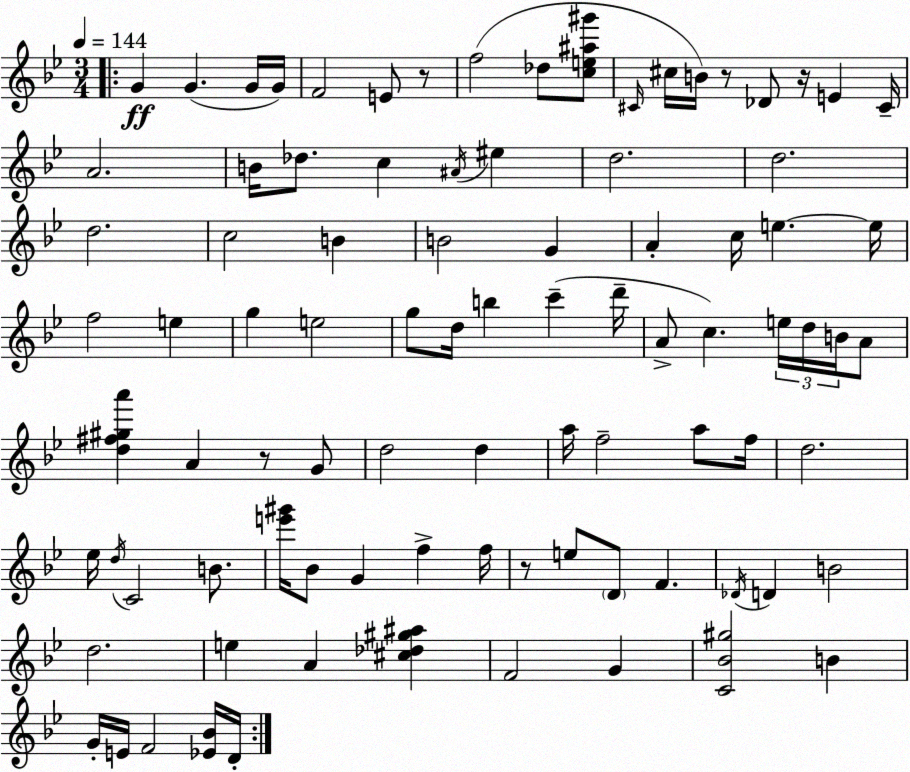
X:1
T:
M:3/4
L:1/8
Q:1/4=144
K:Gm
|: !ff!G2 (G3 G/2 G/2) | F4 =E z | (f4 _d [c=e^a^g'] | {^C/2} ^c/2 =B/2) z _D z/2 =E2 !tenuto!^C/2 |
A6 | =B/2 _d3/2 c2 {/^A/2} ^e2 | d6 | d6 |
d6 | c4 =B2 | =B4 G2 | .A2 c/2 =e3- =e/2 |
f4 =e2 | g2 =e4 | g d/2 =b2 (!tenuto!c'2 !tenuto!d'/2 | !accent!A c3) (3=e/2 d/2 =B/2 A |
[d^f^ga']2 A2 z =G | d4 d2 | a/2 !tenuto!f4 a f/2 | d6 |
e/2 {/d/2} C4 =B3/2 | [=e'^g']/2 B =G2 !accent!f2 f/2 | z =e D F3 | {/_D/2} =D2 =B4 |
d6 | =e2 A2 [^c_d^g^a]2 | F4 G2 | [CB^g]4 =B2 |
.G/2 =E/2 F4 [_EB]/2 .D/2 :|